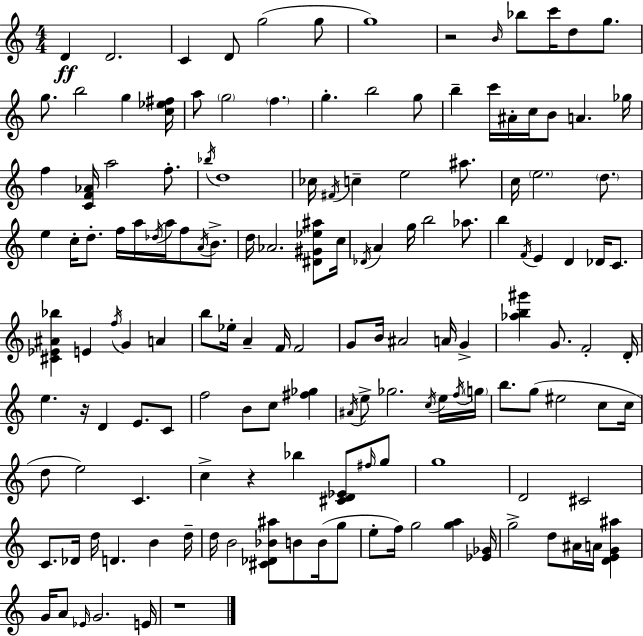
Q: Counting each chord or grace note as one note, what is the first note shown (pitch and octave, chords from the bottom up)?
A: D4